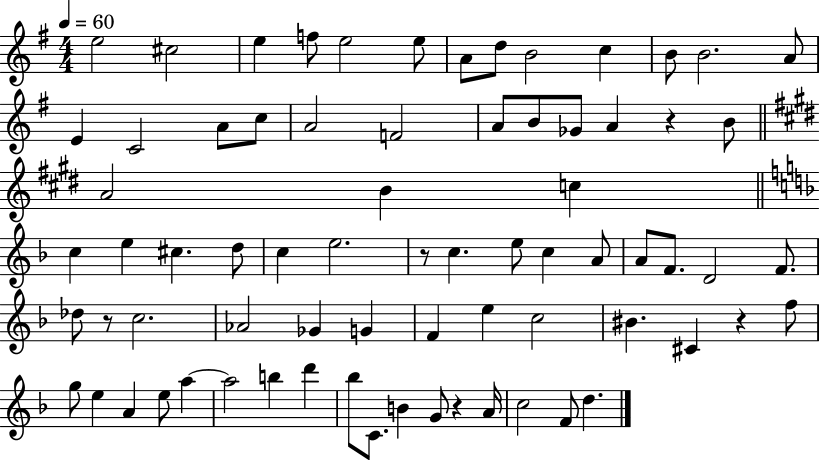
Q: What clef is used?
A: treble